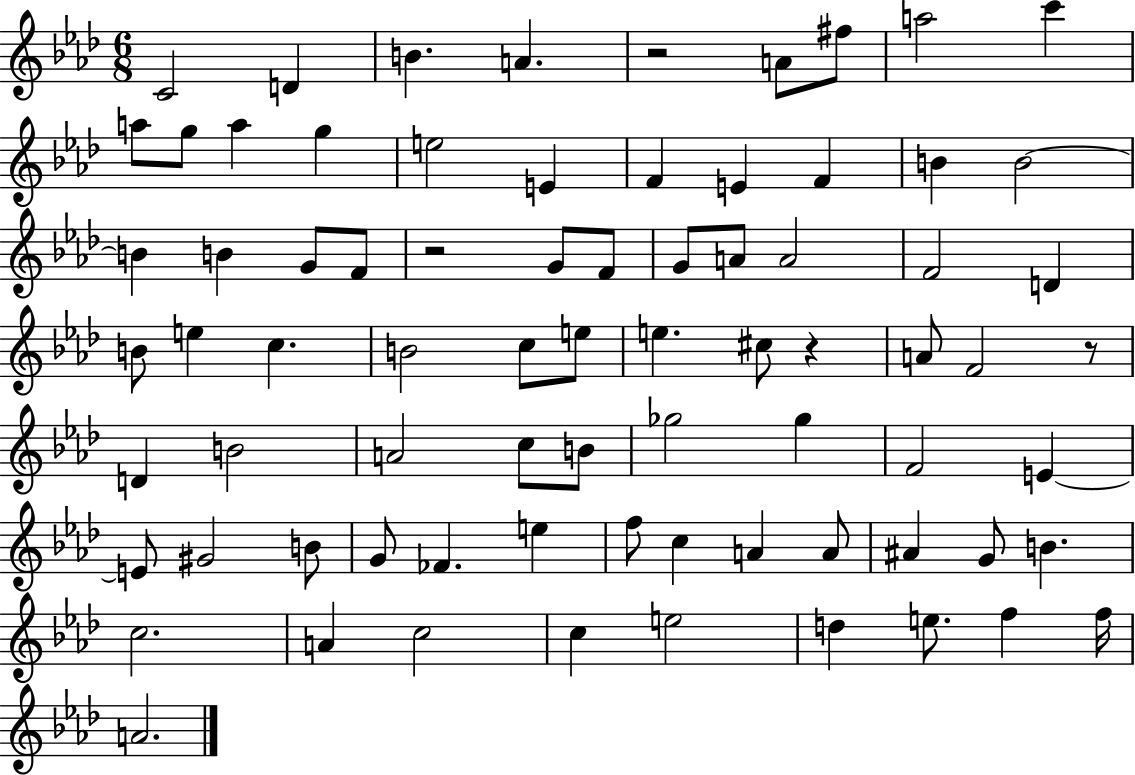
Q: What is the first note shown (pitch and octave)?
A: C4